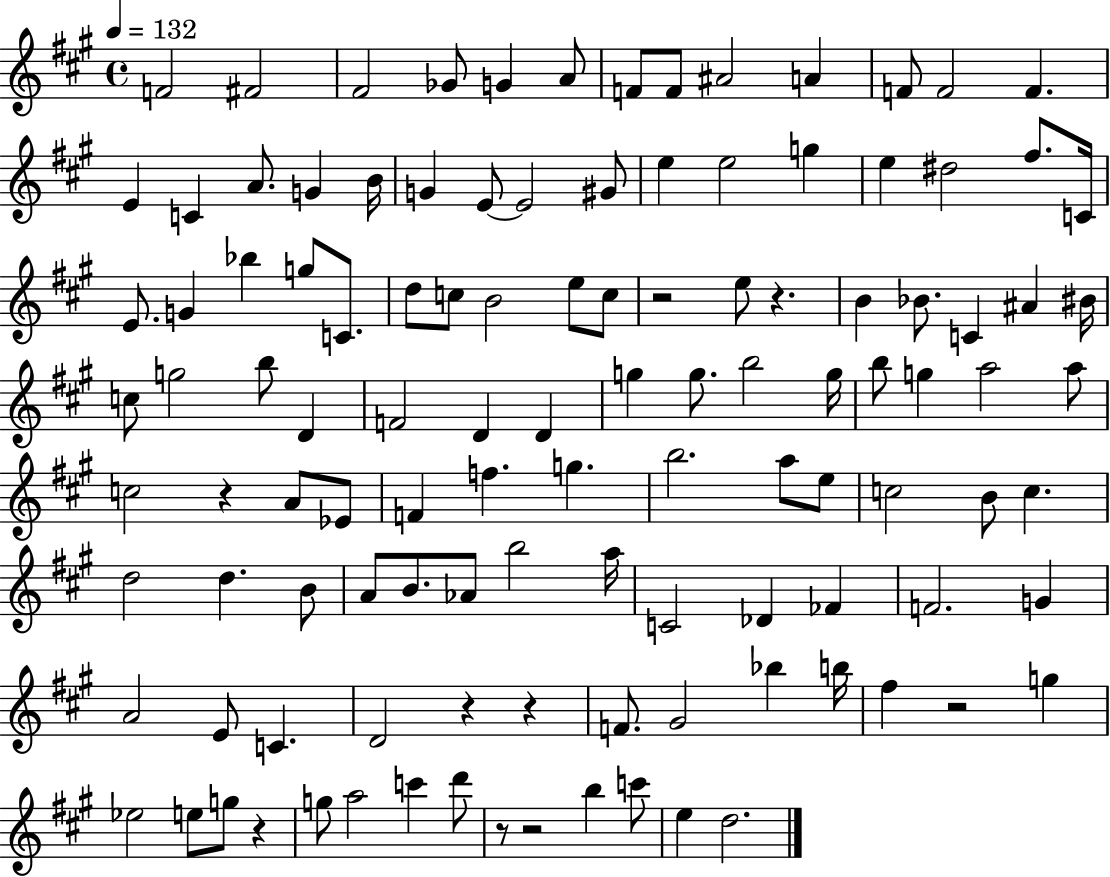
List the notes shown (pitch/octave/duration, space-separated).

F4/h F#4/h F#4/h Gb4/e G4/q A4/e F4/e F4/e A#4/h A4/q F4/e F4/h F4/q. E4/q C4/q A4/e. G4/q B4/s G4/q E4/e E4/h G#4/e E5/q E5/h G5/q E5/q D#5/h F#5/e. C4/s E4/e. G4/q Bb5/q G5/e C4/e. D5/e C5/e B4/h E5/e C5/e R/h E5/e R/q. B4/q Bb4/e. C4/q A#4/q B#4/s C5/e G5/h B5/e D4/q F4/h D4/q D4/q G5/q G5/e. B5/h G5/s B5/e G5/q A5/h A5/e C5/h R/q A4/e Eb4/e F4/q F5/q. G5/q. B5/h. A5/e E5/e C5/h B4/e C5/q. D5/h D5/q. B4/e A4/e B4/e. Ab4/e B5/h A5/s C4/h Db4/q Fb4/q F4/h. G4/q A4/h E4/e C4/q. D4/h R/q R/q F4/e. G#4/h Bb5/q B5/s F#5/q R/h G5/q Eb5/h E5/e G5/e R/q G5/e A5/h C6/q D6/e R/e R/h B5/q C6/e E5/q D5/h.